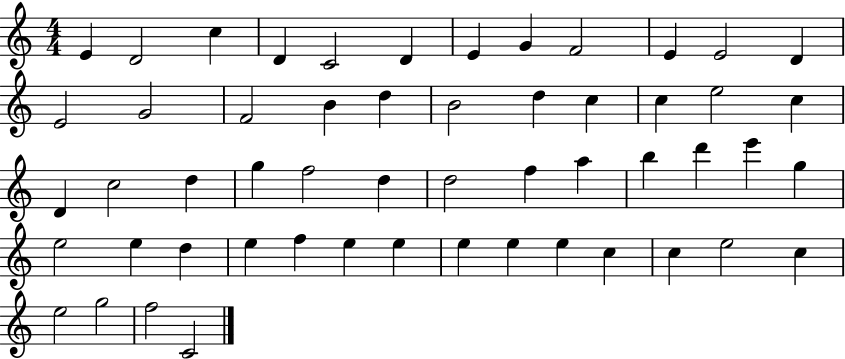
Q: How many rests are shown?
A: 0